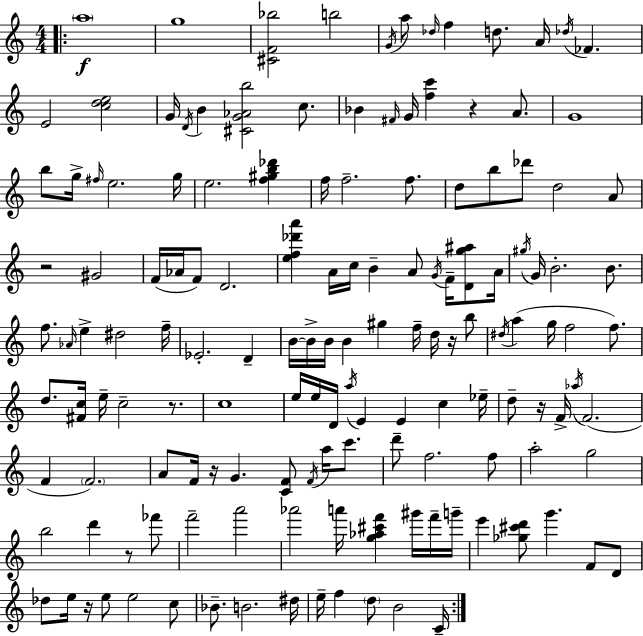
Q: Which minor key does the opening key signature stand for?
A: A minor